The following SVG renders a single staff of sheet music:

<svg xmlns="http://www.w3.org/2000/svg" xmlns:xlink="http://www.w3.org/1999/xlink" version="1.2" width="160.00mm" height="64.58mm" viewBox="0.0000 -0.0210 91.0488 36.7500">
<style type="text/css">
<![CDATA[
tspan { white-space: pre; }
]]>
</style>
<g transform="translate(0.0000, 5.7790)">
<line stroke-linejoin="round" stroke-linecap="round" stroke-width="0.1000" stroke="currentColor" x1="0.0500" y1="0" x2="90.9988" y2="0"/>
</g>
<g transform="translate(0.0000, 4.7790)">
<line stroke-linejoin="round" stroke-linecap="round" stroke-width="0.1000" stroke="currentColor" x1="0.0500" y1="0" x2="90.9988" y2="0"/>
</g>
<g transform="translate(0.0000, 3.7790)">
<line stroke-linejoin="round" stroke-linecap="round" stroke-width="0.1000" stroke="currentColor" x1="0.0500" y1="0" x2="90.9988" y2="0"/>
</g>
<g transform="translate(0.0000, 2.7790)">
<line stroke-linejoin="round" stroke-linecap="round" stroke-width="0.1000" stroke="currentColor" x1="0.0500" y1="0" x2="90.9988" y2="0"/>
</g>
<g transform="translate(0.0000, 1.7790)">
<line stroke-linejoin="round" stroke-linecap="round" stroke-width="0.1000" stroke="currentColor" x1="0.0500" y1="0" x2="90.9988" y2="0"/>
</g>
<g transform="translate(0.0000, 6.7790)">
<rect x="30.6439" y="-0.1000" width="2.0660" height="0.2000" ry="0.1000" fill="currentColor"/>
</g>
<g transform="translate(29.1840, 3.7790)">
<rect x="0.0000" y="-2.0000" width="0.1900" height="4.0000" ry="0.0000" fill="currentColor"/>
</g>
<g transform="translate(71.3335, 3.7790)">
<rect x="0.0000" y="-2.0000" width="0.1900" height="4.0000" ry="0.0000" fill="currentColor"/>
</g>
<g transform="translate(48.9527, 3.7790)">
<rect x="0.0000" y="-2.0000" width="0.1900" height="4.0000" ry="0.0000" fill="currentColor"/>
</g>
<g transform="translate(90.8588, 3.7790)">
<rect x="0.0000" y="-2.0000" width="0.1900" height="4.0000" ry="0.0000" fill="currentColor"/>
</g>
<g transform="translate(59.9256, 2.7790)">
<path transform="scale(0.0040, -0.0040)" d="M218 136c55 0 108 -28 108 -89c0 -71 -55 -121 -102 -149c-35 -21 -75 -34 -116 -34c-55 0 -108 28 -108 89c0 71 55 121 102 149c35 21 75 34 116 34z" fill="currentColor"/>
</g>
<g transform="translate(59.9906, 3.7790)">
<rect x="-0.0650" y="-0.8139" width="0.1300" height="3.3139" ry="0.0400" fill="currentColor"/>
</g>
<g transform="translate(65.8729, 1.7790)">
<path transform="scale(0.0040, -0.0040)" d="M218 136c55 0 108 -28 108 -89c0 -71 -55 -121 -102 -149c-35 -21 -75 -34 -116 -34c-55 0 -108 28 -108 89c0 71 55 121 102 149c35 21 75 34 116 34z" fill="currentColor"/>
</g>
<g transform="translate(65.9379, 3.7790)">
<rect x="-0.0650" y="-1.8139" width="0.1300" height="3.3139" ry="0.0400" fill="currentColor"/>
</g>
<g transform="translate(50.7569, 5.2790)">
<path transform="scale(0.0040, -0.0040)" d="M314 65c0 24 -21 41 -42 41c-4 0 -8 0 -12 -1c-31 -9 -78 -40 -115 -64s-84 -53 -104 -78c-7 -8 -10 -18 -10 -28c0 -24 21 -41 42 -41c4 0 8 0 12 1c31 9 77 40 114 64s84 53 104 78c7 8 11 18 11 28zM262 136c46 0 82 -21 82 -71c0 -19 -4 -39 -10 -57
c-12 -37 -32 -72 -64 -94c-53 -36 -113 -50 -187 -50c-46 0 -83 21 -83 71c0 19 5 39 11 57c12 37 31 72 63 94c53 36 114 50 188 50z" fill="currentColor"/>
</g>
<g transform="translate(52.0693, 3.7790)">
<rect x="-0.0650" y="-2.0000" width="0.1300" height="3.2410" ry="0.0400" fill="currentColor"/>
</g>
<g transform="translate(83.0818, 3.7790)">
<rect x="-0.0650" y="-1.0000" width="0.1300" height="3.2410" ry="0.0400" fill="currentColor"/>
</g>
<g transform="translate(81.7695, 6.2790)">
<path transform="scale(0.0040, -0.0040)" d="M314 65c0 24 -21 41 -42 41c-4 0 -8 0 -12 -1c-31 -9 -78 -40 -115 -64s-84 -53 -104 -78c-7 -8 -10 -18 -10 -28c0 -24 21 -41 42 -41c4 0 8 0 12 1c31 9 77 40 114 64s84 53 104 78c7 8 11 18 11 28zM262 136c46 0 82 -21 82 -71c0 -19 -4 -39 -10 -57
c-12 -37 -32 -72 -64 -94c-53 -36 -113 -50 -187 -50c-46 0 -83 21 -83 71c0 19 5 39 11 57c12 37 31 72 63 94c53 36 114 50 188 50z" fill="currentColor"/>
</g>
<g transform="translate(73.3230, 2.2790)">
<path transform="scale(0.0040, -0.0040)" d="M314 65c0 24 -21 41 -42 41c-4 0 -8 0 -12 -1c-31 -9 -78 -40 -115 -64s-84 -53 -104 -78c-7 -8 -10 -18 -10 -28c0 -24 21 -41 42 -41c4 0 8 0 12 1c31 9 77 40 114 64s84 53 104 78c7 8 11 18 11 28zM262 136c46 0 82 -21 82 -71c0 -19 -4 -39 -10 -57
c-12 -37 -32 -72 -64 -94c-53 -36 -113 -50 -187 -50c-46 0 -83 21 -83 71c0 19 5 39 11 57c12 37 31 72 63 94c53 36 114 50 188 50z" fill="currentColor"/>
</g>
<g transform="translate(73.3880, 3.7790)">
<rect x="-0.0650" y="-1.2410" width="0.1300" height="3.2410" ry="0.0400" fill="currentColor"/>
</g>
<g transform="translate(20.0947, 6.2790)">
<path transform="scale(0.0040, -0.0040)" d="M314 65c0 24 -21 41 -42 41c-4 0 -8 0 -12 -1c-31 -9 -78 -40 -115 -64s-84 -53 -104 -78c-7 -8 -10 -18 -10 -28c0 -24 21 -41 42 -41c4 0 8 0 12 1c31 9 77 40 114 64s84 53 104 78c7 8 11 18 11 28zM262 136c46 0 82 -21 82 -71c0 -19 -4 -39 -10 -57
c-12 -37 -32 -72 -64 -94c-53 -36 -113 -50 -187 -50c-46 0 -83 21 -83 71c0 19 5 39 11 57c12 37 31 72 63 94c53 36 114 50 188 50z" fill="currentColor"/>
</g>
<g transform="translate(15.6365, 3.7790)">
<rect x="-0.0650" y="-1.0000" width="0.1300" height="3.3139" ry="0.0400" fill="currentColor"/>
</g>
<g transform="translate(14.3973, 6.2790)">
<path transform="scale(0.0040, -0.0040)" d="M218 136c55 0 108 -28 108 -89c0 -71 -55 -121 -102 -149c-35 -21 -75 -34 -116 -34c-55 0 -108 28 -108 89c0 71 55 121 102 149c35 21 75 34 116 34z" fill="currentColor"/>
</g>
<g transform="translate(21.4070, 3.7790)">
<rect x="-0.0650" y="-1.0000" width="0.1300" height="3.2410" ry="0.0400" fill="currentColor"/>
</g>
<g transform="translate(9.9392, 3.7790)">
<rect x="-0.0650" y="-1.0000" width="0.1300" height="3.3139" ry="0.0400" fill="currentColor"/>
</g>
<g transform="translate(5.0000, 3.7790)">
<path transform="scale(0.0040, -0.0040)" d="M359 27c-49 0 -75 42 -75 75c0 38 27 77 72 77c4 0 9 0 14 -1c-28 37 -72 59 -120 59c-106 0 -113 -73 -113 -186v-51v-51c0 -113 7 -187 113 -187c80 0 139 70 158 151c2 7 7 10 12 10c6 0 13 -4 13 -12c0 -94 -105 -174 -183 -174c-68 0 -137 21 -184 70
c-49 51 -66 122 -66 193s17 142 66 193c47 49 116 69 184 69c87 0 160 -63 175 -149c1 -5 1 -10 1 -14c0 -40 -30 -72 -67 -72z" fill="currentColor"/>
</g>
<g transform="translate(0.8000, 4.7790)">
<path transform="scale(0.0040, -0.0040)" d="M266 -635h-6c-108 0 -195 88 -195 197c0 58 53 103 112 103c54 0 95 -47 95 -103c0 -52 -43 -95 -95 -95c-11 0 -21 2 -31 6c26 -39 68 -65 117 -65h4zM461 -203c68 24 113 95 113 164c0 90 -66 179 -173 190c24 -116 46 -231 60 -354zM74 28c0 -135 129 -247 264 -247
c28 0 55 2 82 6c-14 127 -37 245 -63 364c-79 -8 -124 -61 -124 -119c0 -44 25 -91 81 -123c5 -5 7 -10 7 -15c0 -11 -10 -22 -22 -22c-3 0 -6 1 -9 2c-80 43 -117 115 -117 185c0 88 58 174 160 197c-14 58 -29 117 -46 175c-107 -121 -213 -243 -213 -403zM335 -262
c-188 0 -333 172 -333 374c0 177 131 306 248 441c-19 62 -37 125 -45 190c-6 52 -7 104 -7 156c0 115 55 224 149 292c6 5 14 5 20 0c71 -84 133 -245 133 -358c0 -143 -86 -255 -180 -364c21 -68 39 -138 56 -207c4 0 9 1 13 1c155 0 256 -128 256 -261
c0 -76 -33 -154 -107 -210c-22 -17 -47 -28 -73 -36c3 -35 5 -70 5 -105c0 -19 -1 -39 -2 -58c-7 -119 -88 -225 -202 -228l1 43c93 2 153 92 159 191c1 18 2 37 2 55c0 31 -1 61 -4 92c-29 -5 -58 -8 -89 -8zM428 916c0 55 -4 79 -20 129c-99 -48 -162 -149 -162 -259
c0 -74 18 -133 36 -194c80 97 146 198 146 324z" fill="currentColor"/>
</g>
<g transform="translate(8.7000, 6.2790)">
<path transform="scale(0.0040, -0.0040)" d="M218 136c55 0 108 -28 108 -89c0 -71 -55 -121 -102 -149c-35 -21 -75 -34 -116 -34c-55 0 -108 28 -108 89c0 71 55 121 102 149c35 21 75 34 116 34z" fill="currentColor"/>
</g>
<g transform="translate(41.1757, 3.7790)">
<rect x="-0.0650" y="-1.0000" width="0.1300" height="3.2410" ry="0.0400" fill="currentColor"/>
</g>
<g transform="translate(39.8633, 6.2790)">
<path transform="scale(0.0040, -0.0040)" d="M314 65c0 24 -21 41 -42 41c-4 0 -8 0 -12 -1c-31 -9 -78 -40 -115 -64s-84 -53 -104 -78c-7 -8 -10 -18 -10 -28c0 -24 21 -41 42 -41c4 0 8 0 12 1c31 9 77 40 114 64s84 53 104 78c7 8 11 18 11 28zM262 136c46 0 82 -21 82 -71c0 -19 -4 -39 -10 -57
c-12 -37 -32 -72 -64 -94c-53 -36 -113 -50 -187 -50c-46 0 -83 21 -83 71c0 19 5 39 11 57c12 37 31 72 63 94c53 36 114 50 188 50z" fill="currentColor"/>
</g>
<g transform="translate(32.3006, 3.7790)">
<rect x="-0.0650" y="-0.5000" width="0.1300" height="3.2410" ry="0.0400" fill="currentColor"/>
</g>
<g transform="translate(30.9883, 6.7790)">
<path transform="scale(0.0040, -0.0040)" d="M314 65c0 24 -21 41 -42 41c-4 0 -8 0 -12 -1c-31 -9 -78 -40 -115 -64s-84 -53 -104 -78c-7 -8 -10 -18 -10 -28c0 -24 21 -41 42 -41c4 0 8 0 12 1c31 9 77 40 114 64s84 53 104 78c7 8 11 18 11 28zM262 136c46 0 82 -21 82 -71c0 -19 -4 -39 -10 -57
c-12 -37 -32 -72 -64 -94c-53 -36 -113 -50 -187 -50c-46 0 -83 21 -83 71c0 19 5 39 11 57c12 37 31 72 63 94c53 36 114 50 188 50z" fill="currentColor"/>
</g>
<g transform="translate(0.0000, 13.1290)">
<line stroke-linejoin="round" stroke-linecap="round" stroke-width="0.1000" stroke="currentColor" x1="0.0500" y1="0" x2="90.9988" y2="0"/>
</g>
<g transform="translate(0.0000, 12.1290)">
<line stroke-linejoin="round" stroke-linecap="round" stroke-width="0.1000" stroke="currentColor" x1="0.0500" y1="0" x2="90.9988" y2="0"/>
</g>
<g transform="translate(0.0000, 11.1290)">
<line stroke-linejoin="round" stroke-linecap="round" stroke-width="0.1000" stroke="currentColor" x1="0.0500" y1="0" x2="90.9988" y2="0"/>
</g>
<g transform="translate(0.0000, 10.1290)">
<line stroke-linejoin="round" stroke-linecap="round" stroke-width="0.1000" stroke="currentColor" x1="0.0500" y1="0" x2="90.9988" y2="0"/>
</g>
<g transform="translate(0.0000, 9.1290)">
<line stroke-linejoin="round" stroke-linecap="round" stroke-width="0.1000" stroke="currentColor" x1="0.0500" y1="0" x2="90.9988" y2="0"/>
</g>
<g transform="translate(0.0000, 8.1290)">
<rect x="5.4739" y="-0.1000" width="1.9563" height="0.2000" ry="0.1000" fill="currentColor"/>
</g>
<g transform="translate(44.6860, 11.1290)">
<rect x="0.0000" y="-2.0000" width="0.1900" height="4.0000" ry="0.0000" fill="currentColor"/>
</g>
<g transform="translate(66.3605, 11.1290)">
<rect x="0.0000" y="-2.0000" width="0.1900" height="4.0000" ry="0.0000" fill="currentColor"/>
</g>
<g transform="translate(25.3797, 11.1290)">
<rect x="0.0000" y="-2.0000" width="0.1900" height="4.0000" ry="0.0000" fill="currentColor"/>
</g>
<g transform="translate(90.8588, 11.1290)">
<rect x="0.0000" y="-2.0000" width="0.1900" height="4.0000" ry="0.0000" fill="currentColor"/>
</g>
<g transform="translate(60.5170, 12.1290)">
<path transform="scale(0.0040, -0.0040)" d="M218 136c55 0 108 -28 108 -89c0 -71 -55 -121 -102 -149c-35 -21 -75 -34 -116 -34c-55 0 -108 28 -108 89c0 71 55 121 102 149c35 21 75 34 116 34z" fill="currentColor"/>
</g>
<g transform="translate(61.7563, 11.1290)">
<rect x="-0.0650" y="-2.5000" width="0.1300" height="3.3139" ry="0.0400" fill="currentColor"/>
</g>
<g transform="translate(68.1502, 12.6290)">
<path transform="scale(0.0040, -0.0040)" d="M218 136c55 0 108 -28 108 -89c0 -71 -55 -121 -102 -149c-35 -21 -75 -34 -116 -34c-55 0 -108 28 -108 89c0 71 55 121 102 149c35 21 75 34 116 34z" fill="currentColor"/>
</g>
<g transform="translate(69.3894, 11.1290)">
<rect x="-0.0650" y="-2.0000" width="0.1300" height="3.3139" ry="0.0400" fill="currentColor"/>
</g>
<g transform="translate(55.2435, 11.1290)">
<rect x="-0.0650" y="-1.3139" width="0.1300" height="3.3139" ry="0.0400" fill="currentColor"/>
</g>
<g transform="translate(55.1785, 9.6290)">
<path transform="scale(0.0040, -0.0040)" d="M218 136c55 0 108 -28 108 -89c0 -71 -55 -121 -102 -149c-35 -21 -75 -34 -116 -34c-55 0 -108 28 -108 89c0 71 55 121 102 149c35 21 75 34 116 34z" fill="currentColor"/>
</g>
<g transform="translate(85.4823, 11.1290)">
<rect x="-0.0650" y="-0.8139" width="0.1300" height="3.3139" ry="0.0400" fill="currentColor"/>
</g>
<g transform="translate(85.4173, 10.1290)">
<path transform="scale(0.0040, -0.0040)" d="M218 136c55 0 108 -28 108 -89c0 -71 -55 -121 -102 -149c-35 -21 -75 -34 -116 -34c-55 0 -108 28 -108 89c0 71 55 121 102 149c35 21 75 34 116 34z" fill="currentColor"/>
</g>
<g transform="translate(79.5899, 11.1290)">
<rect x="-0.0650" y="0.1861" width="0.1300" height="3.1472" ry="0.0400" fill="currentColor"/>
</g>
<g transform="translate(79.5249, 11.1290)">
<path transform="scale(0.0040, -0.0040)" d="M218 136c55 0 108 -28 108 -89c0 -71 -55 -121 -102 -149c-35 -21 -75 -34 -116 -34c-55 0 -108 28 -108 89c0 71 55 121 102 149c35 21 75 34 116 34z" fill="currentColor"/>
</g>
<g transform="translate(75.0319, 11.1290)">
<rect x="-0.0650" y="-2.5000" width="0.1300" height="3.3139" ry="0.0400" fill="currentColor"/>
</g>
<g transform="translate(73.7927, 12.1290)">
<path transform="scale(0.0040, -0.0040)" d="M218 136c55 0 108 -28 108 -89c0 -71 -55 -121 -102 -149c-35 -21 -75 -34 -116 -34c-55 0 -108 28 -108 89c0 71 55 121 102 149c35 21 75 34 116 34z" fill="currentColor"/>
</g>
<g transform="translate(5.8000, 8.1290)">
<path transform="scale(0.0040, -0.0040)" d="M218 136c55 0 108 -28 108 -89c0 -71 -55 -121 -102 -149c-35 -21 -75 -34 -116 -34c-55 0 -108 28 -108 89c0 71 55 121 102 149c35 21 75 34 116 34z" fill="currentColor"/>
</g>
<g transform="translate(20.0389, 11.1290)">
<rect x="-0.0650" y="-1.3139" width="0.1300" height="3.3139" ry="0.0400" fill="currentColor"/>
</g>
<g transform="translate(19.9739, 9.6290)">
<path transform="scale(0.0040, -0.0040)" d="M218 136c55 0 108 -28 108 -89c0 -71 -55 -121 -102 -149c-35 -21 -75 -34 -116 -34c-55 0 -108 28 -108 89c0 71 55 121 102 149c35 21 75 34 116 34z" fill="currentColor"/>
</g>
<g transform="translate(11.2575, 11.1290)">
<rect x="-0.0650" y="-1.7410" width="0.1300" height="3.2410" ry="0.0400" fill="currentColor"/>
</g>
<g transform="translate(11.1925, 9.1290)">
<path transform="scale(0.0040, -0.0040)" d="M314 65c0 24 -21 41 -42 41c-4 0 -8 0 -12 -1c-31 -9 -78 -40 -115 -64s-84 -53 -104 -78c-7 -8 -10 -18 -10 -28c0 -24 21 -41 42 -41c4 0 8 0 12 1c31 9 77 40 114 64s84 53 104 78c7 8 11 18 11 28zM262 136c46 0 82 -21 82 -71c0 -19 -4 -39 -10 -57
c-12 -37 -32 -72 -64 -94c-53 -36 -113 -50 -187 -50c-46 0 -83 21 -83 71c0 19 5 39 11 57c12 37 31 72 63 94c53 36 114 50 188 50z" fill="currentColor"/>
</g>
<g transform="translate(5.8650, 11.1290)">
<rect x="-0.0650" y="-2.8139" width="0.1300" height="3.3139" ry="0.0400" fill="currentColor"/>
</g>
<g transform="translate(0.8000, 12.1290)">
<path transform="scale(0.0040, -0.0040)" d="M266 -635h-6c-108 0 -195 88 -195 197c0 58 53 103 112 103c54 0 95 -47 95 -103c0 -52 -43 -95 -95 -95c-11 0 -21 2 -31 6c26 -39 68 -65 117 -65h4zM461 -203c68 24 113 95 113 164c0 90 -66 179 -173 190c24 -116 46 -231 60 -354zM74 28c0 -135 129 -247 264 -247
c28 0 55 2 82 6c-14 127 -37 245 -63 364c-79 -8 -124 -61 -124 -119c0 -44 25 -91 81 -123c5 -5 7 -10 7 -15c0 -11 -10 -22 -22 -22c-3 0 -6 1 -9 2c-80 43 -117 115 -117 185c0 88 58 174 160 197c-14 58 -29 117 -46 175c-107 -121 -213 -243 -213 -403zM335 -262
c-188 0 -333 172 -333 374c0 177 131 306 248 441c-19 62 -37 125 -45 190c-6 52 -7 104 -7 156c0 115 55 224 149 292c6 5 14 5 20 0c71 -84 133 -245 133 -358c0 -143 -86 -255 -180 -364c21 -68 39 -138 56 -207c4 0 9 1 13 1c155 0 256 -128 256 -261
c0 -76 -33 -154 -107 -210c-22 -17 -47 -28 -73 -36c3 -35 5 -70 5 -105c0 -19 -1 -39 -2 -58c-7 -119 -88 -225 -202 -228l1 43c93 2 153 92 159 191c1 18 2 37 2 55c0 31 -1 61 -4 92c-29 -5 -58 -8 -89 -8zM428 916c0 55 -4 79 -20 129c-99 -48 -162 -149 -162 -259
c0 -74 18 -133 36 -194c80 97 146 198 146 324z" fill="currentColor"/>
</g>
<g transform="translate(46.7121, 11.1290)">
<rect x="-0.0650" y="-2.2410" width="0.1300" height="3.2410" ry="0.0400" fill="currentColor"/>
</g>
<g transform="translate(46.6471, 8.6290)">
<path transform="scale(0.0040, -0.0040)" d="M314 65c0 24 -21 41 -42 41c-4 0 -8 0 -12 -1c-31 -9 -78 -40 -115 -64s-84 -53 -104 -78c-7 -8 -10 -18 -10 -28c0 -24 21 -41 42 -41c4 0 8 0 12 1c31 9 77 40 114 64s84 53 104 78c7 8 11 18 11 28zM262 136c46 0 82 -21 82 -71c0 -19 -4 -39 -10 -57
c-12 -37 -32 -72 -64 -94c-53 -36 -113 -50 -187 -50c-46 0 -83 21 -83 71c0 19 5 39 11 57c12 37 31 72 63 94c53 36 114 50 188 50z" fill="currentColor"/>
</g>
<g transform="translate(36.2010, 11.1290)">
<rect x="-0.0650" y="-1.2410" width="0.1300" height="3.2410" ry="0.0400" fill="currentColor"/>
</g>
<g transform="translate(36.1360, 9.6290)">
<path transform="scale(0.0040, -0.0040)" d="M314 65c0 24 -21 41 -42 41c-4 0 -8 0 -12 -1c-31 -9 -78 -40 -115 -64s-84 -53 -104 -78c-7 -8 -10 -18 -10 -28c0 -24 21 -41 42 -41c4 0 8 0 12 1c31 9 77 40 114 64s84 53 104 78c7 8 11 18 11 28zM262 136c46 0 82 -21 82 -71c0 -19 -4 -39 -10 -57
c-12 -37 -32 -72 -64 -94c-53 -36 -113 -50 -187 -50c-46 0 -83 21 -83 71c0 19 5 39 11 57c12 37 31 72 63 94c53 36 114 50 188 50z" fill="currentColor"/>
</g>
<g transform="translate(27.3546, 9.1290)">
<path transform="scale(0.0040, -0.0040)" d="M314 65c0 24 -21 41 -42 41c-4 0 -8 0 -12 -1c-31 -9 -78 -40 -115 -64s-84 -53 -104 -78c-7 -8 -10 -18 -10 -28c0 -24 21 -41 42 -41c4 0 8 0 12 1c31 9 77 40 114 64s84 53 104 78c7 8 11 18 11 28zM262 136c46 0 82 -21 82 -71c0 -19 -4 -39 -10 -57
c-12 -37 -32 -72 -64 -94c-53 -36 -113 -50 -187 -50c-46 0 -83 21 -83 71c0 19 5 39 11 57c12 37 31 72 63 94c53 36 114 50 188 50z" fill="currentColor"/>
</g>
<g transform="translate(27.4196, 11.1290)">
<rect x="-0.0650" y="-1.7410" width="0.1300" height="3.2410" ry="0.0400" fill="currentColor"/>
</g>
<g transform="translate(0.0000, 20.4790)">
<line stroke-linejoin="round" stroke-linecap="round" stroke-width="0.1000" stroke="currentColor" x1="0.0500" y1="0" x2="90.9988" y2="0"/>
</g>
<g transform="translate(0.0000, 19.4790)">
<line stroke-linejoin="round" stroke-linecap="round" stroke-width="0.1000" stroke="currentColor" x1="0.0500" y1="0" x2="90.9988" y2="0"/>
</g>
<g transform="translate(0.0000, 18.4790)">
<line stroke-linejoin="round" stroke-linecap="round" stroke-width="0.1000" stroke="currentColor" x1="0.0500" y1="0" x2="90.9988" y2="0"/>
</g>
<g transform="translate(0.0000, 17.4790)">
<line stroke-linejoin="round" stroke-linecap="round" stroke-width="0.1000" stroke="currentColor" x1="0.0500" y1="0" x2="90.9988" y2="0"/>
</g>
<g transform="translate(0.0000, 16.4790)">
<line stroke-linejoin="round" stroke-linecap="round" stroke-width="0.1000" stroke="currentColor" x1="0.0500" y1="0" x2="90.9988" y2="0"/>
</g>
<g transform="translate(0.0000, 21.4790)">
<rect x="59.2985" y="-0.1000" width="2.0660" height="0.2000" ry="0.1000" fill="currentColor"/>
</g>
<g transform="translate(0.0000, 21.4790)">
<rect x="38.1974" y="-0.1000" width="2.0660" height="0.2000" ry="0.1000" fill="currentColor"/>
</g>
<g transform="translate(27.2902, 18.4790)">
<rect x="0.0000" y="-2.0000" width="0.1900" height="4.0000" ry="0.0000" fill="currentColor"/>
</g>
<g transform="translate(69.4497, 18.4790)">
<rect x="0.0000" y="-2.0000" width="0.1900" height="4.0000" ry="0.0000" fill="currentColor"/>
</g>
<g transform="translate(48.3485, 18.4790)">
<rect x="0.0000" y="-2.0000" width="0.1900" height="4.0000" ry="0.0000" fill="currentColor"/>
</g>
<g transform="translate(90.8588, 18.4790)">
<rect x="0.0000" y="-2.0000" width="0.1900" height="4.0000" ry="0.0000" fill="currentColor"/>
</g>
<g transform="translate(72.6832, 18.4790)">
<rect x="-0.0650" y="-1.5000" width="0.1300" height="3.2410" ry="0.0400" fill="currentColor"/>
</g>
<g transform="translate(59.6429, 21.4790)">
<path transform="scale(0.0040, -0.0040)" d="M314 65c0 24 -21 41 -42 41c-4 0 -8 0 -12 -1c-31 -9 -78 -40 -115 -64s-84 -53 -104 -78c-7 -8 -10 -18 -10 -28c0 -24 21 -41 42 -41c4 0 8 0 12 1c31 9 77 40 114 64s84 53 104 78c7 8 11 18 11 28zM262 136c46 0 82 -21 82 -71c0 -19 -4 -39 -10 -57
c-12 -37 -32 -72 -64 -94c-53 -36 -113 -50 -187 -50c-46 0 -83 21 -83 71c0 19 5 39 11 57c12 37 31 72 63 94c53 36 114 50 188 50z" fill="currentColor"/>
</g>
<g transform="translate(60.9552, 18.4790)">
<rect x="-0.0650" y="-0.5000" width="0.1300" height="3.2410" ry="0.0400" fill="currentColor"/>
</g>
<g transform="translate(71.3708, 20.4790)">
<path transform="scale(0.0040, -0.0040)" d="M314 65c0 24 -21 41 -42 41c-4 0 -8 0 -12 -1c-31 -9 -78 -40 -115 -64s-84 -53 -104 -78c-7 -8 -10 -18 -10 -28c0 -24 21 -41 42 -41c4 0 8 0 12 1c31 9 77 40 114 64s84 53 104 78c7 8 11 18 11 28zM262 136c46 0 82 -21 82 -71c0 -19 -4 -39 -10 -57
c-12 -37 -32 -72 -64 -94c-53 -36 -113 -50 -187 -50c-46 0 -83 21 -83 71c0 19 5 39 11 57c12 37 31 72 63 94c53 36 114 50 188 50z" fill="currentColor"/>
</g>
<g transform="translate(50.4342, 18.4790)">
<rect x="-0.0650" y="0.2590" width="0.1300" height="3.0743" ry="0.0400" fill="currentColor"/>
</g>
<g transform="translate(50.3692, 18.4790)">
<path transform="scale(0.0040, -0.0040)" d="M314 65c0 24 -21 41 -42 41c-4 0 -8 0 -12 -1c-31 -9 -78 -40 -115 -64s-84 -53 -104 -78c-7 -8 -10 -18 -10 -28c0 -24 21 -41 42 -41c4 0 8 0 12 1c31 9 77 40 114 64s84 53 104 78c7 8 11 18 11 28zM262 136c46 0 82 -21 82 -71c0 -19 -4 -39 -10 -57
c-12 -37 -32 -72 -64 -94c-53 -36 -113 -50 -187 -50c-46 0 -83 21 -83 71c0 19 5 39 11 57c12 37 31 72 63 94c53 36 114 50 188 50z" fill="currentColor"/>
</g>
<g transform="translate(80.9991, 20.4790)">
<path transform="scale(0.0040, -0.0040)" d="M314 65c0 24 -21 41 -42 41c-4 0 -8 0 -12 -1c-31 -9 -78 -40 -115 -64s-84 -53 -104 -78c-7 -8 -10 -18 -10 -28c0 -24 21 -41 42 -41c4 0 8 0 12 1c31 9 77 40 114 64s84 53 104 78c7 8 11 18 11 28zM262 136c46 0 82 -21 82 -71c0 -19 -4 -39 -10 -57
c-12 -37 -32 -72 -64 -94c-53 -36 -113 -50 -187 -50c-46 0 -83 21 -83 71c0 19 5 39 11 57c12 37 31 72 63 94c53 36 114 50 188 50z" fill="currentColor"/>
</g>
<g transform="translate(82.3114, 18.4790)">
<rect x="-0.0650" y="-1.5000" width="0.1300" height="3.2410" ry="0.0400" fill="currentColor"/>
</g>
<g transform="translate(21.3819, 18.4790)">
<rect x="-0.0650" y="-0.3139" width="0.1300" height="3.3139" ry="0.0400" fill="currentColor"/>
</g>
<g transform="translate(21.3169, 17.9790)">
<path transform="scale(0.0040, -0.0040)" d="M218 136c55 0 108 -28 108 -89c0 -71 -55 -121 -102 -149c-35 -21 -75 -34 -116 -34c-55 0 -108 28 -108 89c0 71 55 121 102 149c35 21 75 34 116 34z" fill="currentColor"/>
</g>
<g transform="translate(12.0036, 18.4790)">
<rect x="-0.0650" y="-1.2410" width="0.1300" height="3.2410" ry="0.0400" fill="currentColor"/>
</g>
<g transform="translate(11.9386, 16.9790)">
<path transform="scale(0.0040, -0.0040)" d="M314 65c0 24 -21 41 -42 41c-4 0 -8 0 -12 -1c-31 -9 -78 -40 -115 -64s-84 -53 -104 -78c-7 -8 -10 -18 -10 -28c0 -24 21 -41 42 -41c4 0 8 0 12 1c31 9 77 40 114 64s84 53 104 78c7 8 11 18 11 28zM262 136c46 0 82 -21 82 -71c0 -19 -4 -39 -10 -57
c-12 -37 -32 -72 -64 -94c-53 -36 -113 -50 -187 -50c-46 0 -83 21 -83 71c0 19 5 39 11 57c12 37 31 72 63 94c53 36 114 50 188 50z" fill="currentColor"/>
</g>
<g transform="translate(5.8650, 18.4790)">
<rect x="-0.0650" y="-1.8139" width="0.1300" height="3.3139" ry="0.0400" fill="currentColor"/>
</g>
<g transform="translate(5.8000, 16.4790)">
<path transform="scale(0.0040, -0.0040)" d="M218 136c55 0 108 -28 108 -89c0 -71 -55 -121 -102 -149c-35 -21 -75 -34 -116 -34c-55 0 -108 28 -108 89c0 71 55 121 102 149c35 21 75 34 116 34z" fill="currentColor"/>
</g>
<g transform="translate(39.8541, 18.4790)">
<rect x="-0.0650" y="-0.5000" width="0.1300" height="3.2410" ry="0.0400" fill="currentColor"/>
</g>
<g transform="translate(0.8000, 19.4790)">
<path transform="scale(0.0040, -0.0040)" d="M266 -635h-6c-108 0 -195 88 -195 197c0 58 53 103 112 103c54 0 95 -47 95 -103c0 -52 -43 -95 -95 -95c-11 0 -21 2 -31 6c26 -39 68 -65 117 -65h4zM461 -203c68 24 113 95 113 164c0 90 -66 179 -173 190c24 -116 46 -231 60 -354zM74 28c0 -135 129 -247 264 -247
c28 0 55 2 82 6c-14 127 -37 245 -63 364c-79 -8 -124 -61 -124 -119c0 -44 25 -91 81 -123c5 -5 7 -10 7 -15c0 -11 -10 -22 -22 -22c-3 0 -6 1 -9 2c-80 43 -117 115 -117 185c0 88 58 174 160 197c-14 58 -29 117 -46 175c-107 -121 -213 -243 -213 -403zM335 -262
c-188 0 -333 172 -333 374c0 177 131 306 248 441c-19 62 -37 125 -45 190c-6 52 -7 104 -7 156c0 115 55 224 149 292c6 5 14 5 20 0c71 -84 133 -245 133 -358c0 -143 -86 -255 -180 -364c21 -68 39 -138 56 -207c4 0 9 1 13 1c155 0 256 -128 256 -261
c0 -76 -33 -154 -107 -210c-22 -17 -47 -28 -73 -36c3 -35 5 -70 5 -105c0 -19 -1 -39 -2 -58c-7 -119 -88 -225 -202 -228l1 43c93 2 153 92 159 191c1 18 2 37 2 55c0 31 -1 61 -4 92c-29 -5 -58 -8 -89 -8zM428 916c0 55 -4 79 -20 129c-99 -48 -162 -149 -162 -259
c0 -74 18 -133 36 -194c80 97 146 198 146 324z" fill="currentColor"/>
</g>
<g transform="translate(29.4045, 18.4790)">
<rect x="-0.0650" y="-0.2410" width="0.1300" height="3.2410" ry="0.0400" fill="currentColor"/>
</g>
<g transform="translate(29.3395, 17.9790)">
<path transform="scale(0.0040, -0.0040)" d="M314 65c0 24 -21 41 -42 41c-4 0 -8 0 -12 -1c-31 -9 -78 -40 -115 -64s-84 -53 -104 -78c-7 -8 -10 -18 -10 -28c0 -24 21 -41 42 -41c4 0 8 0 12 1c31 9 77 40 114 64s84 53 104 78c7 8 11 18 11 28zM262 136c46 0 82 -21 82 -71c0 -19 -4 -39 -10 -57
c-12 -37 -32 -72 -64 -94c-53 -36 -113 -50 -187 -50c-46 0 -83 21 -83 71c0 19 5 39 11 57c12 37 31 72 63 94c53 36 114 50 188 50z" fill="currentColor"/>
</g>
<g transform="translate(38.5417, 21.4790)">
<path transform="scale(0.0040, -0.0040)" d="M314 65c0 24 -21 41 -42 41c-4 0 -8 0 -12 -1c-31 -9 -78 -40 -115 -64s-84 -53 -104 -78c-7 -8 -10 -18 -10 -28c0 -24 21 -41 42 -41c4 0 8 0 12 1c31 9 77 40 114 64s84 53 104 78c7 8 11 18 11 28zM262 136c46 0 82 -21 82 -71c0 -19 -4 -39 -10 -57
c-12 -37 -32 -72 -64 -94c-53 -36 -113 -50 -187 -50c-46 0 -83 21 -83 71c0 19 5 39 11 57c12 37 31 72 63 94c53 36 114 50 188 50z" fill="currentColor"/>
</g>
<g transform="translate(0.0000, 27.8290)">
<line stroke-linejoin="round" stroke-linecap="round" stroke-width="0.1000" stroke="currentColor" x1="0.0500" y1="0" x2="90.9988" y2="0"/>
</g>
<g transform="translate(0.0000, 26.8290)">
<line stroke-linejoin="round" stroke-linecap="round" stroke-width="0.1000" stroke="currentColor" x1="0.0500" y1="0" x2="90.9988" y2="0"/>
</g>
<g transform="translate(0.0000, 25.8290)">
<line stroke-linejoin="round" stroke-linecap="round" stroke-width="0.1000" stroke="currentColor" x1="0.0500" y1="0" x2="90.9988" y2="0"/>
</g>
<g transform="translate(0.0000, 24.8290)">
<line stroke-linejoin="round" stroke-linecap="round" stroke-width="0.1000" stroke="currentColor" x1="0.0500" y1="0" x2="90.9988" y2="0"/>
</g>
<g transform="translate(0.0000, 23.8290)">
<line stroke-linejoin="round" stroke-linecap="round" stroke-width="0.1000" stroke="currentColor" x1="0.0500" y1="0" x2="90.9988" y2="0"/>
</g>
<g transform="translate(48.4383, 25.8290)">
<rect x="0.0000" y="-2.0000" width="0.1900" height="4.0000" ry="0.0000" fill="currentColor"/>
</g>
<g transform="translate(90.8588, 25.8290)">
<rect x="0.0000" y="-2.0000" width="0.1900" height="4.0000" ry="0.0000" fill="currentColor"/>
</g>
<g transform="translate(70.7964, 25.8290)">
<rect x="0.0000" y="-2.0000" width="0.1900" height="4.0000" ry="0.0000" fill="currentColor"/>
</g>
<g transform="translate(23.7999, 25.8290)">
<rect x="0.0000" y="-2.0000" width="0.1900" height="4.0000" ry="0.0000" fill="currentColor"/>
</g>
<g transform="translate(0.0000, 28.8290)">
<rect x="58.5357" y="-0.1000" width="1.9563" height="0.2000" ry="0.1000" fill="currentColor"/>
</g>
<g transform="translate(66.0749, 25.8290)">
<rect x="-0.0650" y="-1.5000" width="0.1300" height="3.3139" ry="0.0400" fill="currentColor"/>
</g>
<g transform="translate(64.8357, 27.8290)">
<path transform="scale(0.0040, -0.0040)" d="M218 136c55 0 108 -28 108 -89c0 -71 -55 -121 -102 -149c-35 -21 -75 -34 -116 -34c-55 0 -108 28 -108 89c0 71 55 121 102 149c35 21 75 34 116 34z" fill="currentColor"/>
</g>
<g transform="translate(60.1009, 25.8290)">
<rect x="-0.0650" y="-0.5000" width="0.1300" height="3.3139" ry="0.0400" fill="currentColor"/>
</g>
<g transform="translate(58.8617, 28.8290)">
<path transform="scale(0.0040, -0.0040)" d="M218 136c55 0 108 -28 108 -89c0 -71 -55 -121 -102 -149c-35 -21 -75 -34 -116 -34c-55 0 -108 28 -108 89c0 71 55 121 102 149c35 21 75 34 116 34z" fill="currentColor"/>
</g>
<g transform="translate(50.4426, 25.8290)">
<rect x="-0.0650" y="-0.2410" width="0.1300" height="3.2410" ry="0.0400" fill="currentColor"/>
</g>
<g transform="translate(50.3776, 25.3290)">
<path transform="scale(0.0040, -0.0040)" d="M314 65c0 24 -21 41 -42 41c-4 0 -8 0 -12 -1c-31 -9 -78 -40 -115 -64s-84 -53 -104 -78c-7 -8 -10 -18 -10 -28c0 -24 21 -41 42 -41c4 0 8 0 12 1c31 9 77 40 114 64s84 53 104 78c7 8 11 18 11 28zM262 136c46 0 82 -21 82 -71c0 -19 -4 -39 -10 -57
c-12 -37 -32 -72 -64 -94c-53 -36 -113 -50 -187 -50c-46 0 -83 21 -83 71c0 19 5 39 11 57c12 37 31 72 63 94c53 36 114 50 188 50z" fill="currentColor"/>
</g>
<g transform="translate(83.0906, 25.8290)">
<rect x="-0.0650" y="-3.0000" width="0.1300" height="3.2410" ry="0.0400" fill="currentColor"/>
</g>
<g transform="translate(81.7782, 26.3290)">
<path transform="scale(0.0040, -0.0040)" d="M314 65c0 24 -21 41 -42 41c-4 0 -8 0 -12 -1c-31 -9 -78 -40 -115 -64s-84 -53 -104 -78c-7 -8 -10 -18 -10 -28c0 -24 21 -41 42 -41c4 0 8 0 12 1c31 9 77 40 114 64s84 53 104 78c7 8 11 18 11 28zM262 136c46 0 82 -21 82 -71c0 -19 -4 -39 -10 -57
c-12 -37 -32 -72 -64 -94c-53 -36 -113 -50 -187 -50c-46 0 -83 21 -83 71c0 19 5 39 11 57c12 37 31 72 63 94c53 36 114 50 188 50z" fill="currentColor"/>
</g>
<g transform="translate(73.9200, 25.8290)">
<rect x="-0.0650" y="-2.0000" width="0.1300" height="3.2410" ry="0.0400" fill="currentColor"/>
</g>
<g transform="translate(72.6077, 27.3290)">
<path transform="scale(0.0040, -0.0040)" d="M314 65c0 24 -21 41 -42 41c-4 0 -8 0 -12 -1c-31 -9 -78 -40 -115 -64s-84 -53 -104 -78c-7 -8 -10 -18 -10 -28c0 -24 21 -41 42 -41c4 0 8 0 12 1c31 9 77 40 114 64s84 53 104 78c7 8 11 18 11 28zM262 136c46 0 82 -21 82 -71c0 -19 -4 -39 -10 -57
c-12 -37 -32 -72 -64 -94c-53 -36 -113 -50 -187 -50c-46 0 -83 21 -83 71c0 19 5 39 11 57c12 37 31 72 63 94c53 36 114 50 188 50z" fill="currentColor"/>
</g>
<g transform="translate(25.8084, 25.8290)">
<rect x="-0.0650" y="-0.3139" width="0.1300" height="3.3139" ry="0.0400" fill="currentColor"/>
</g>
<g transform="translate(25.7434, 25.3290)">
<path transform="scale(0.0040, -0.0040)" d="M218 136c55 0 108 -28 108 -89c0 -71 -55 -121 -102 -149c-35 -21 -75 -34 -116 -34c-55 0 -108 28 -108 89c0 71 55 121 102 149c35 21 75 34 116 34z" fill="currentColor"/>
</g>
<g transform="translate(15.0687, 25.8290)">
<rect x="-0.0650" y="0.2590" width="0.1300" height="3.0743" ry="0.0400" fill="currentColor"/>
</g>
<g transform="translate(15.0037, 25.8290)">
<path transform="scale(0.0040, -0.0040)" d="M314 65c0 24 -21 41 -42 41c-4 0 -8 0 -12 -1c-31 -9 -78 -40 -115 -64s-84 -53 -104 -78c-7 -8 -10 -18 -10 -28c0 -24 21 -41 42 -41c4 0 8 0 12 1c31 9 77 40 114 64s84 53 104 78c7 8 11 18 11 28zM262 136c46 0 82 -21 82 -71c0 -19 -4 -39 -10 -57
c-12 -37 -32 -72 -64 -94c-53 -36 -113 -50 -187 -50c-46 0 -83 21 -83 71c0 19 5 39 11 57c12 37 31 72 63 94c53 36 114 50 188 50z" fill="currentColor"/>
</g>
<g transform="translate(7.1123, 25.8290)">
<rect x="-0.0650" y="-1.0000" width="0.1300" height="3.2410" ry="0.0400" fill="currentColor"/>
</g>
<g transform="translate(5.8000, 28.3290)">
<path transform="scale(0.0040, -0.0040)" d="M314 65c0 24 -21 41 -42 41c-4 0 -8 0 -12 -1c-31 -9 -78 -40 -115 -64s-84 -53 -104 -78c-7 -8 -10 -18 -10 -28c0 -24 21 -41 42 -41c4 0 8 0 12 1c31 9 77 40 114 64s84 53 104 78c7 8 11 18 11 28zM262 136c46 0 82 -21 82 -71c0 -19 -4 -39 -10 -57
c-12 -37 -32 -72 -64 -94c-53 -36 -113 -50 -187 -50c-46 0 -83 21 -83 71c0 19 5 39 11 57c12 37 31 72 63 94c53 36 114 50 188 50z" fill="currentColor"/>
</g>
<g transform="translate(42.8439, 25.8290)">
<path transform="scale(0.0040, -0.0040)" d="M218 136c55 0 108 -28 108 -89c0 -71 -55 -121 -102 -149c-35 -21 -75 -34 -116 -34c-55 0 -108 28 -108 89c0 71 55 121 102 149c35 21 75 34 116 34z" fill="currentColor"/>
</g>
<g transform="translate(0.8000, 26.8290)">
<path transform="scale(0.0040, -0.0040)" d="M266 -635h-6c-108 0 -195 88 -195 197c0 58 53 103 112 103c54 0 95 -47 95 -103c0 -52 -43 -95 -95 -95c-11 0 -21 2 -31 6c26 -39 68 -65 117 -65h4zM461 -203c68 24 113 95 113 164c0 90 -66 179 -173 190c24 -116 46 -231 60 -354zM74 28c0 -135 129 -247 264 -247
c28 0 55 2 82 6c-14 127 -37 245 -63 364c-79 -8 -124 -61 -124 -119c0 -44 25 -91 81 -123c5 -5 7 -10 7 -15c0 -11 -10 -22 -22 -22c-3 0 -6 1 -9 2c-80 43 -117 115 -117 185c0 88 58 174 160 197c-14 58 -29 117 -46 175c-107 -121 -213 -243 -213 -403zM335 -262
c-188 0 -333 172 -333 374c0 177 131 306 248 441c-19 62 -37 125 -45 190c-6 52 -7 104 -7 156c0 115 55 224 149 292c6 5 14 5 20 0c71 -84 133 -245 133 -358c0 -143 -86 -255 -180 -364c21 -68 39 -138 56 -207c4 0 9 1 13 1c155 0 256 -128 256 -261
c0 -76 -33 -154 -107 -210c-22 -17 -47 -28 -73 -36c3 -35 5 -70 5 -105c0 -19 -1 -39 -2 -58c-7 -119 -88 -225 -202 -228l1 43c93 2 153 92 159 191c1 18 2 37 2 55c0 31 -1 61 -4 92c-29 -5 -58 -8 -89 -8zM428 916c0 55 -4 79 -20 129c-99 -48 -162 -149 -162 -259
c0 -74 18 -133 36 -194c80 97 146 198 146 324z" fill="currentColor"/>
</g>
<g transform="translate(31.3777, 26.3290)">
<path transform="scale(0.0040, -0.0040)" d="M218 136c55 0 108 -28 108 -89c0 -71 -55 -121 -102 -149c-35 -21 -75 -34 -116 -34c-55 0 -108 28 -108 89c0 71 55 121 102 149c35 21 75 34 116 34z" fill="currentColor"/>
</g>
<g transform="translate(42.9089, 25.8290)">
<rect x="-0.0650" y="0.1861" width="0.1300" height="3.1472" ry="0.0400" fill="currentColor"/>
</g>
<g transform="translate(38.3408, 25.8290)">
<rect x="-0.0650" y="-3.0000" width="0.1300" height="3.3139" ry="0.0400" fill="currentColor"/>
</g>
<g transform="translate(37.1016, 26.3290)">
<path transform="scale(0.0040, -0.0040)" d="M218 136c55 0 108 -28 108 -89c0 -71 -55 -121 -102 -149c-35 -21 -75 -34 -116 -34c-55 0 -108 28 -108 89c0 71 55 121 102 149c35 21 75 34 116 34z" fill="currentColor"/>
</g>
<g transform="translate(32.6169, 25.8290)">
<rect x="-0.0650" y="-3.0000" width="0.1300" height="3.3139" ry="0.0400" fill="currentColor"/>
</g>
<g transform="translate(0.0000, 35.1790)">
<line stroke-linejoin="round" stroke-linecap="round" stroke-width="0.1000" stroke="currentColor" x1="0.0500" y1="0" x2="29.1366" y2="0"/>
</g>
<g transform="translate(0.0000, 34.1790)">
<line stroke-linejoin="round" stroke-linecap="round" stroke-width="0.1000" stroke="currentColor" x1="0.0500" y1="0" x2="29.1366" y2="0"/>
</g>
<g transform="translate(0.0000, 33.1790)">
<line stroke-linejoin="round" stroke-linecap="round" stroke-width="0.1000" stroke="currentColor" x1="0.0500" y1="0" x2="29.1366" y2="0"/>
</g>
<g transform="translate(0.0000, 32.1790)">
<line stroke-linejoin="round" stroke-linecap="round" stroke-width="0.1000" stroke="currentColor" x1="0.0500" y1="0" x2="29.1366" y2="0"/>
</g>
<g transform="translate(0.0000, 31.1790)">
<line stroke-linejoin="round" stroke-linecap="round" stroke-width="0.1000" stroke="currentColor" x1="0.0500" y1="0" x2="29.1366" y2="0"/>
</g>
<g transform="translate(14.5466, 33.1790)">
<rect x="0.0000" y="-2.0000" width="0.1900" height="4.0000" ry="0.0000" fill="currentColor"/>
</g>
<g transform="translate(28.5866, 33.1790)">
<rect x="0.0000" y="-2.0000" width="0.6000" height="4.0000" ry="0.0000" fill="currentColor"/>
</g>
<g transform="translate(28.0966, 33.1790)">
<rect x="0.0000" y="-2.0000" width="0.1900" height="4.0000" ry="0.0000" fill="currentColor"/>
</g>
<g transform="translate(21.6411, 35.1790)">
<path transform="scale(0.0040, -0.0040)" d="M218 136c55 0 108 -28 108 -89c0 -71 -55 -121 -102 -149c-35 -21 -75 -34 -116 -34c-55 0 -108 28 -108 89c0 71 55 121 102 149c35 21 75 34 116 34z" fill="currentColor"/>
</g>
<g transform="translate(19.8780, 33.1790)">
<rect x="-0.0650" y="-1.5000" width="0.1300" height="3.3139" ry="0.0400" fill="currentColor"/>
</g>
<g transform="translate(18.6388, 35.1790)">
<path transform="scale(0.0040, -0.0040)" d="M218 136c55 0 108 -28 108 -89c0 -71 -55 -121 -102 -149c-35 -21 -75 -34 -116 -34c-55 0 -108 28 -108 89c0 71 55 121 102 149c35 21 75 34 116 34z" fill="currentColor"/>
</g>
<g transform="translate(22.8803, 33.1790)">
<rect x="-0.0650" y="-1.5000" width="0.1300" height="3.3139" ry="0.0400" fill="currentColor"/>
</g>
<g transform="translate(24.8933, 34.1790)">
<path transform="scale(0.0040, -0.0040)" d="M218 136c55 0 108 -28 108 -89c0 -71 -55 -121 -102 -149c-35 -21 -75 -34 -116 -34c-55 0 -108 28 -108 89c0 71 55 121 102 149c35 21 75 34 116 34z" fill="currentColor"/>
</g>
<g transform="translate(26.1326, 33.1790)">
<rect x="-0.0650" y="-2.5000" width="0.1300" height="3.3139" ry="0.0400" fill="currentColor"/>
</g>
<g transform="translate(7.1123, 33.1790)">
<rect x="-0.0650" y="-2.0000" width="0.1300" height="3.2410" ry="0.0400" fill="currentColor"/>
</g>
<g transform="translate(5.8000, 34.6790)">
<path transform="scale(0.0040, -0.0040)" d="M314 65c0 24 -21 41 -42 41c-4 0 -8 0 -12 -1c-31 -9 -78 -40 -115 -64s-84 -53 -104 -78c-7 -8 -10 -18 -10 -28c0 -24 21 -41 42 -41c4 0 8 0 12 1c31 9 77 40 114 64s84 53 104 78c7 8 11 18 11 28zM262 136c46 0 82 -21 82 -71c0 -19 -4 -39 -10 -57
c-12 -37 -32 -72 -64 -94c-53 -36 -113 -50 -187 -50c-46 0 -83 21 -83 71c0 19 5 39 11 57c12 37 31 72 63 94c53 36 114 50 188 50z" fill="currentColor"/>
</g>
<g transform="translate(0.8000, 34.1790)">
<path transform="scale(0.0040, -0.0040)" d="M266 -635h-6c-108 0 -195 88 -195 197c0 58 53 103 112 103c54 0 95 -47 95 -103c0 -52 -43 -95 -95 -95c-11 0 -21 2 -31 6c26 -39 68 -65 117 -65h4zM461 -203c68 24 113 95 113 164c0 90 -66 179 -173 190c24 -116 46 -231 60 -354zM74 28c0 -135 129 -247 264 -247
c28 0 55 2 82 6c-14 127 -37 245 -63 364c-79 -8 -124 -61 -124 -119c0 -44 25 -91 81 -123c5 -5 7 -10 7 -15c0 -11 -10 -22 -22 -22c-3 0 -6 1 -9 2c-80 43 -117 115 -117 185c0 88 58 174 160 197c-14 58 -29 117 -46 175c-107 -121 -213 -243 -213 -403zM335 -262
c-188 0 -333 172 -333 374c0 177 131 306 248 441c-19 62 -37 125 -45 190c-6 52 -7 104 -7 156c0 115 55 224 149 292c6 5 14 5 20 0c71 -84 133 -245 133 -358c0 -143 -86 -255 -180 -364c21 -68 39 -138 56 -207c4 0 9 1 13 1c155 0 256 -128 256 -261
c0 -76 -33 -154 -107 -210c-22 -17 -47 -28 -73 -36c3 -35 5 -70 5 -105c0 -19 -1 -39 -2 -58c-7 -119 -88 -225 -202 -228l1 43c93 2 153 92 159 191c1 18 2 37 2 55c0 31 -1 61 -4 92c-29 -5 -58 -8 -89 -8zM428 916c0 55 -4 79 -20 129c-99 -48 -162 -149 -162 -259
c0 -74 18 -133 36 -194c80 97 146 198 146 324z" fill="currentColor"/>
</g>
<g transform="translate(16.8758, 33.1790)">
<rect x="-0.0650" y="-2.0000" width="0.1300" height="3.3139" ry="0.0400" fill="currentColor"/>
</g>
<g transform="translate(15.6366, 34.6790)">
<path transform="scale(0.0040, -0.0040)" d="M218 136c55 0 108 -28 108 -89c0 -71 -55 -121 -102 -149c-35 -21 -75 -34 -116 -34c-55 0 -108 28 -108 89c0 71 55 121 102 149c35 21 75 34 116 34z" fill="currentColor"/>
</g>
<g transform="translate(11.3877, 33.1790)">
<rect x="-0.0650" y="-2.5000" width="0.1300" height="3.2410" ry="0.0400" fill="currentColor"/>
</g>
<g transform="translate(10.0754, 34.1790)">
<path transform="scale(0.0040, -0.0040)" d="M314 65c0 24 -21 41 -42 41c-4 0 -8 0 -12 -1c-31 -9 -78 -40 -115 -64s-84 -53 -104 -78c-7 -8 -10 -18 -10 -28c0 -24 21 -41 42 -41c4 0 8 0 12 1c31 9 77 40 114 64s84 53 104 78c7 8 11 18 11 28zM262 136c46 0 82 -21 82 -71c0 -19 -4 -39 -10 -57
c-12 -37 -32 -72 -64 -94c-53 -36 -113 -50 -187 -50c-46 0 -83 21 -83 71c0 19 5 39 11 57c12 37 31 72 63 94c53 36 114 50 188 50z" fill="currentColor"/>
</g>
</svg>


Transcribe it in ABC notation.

X:1
T:
M:C
L:1/8
K:C
D2 D2 D4 | C4 D4 | F4 d2 f2 | e4 D4 |
a2 f4 e2 | f4 e4 | g4 e2 G2 | F2 G2 B2 d2 |
f2 e4 c2 | c4 C4 | B4 C4 | E4 E4 |
D4 B4 | c2 A2 A2 B2 | c4 C2 E2 | F4 A4 |
F4 G4 | F2 E2 E2 G2 |]